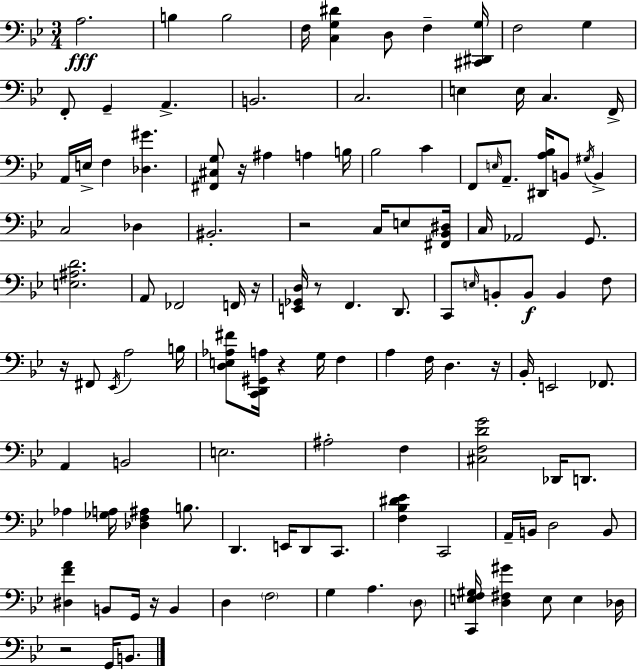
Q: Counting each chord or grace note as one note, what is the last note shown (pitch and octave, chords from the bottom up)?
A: B2